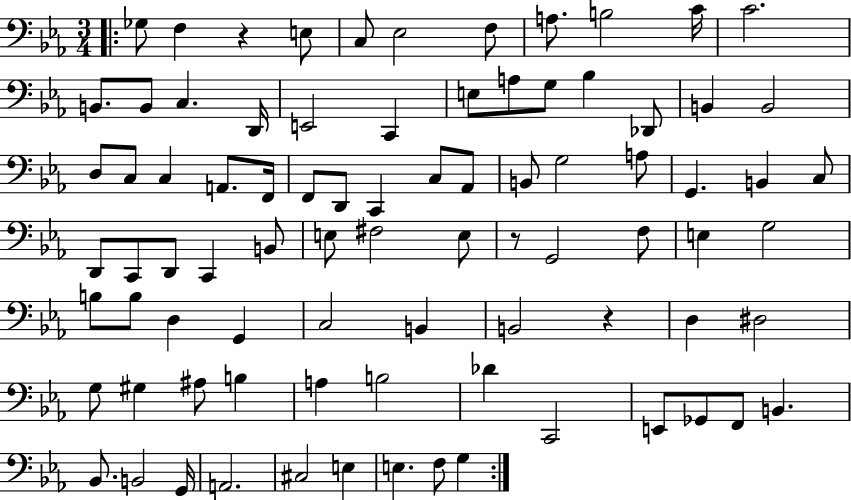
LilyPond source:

{
  \clef bass
  \numericTimeSignature
  \time 3/4
  \key ees \major
  \repeat volta 2 { \bar ".|:" ges8 f4 r4 e8 | c8 ees2 f8 | a8. b2 c'16 | c'2. | \break b,8. b,8 c4. d,16 | e,2 c,4 | e8 a8 g8 bes4 des,8 | b,4 b,2 | \break d8 c8 c4 a,8. f,16 | f,8 d,8 c,4 c8 aes,8 | b,8 g2 a8 | g,4. b,4 c8 | \break d,8 c,8 d,8 c,4 b,8 | e8 fis2 e8 | r8 g,2 f8 | e4 g2 | \break b8 b8 d4 g,4 | c2 b,4 | b,2 r4 | d4 dis2 | \break g8 gis4 ais8 b4 | a4 b2 | des'4 c,2 | e,8 ges,8 f,8 b,4. | \break bes,8. b,2 g,16 | a,2. | cis2 e4 | e4. f8 g4 | \break }
}